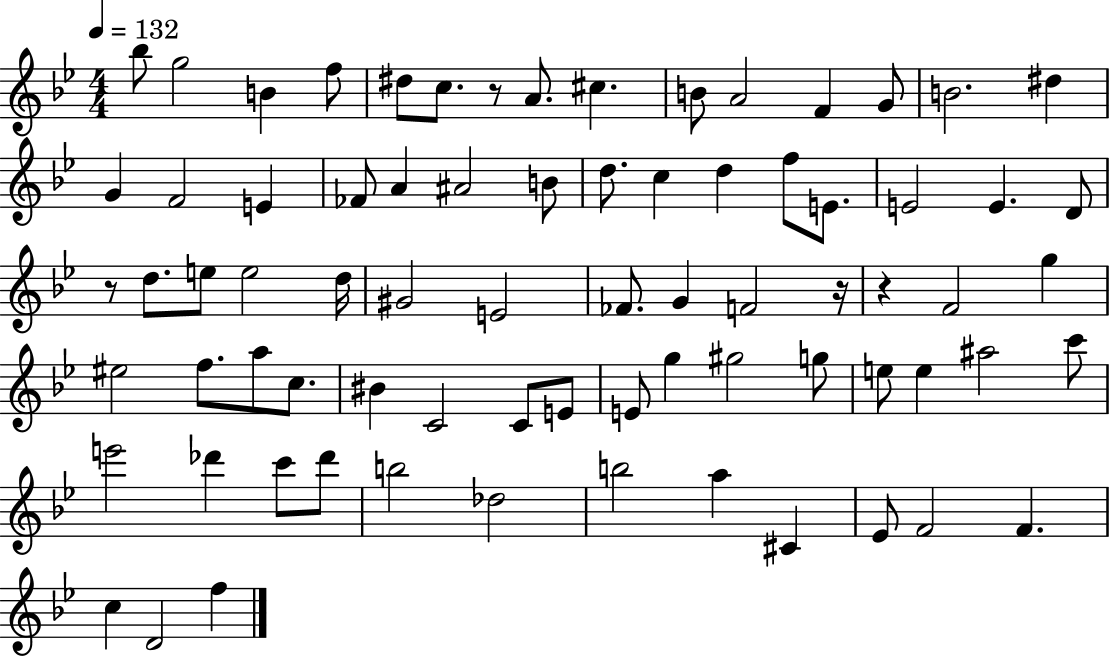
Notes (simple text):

Bb5/e G5/h B4/q F5/e D#5/e C5/e. R/e A4/e. C#5/q. B4/e A4/h F4/q G4/e B4/h. D#5/q G4/q F4/h E4/q Fb4/e A4/q A#4/h B4/e D5/e. C5/q D5/q F5/e E4/e. E4/h E4/q. D4/e R/e D5/e. E5/e E5/h D5/s G#4/h E4/h Fb4/e. G4/q F4/h R/s R/q F4/h G5/q E#5/h F5/e. A5/e C5/e. B#4/q C4/h C4/e E4/e E4/e G5/q G#5/h G5/e E5/e E5/q A#5/h C6/e E6/h Db6/q C6/e Db6/e B5/h Db5/h B5/h A5/q C#4/q Eb4/e F4/h F4/q. C5/q D4/h F5/q